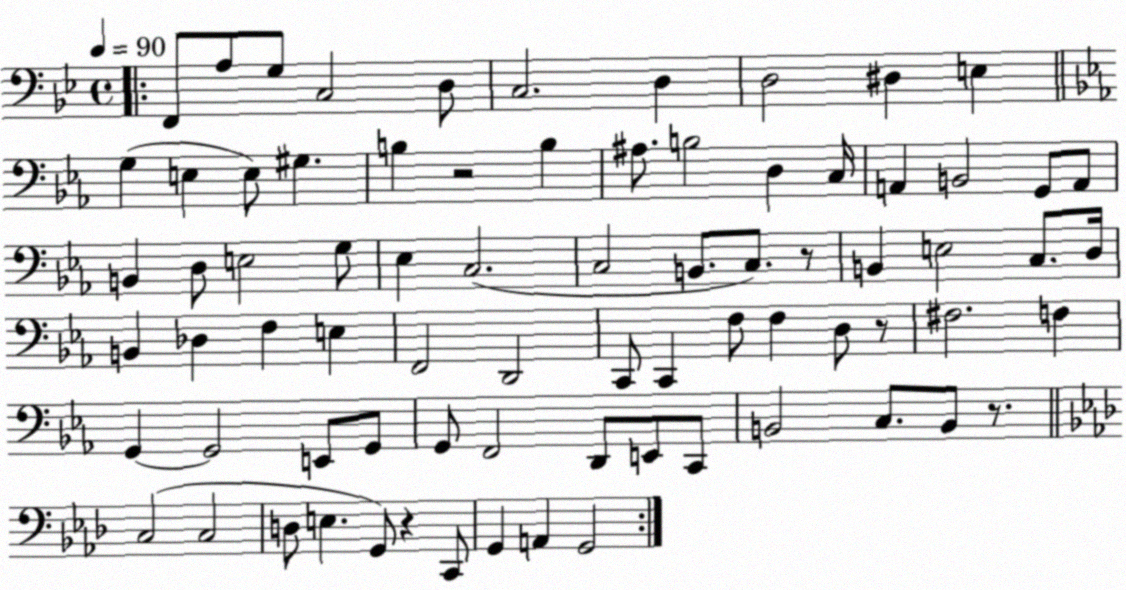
X:1
T:
M:C
L:1/8
Q:1/4=90
K:Bb clef=bass
|: F,, A, G, C,4 D, | C,6 D,2 | D,4 ^D,2 =E,2 ||
K:Eb clef=bass
(G,2 =E,2 =E,) ^G,3 | =B,2 z4 =B,2 | ^A,3/2 =B,4 D,2 C,/2 | =A,,2 =B,,4 G,, =A,, |
=B,,2 D, =E,4 G, | E,2 (C,6 | C,4 =B,,3/2 C,3/2) z | =B,,2 =E,4 C,3/2 D,/2 |
=B,,2 _D,2 F,2 =E,2 | F,,4 D,,4 | C,, C,,2 F, F,2 D, z | ^F,6 =F,2 |
G,,2- G,,4 =E,, G,, | G,, F,,4 D,, =E,, C,, | =B,,4 C,3/2 =B,, z3/2 ||
K:Ab clef=bass
(C,4 C,4 | =D, =E,3 G,,) z2 C,, | G,,2 =A,,2 G,,4 :|